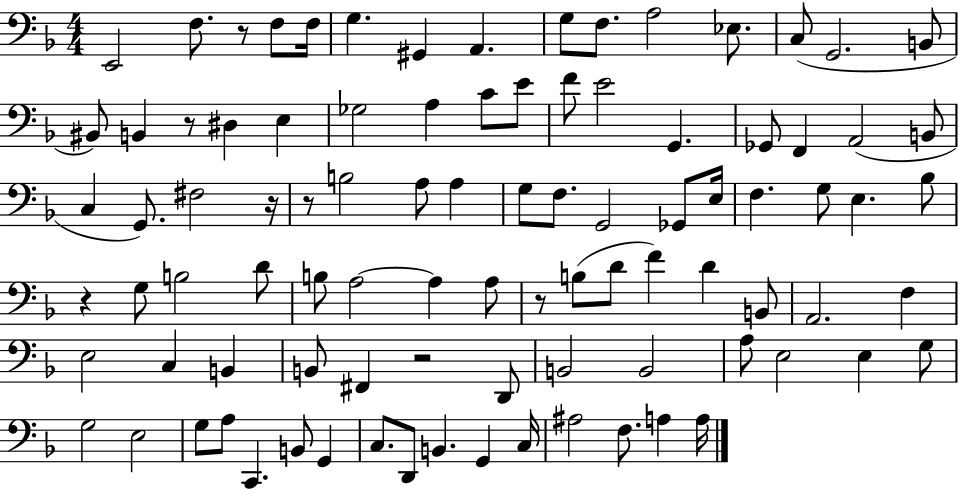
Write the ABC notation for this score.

X:1
T:
M:4/4
L:1/8
K:F clef=bass
E,,4 F,3/2 z F, F,/2 | G,3 ^G,,2 A,,3 | G, F,3/2 A,4 _E,3/2 | (C, G,,6 =B,, |
^B,,) =B,,2 z ^D,2 E,2 | _G,4 A,2 C E | F E4 G,,3 | _G,, F,,2 (A,,4 =B,, |
C,2 G,,3/2) ^F,4 z/2 | z =B,4 A, A,2 | G, F,3/2 G,,4 _G,, E,/2 | F,3 G, E,3 B, |
z2 G, =B,4 D | =B, A,4- A,2 A, | z (=B, D F2) D2 =B,, | A,,6 F,2 |
E,4 C,2 =B,,2 | =B,, ^F,,2 z4 D,, | =B,,4 =B,,4 | A, E,4 E,2 G, |
G,4 E,4 | G, A, C,,3 =B,, G,,2 | C,3/2 D,, =B,,3 G,,2 C,/2 | ^A,4 F,3/2 =A,2 =A,/2 |]